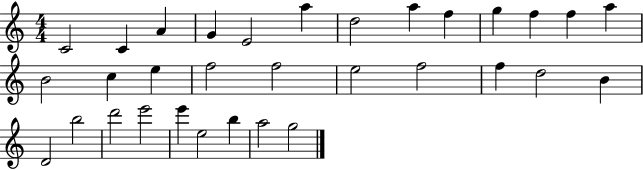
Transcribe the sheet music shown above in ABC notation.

X:1
T:
M:4/4
L:1/8
K:C
C4 C2 A2 | G2 E4 a2 | d4 a2 f2 | g2 f2 f2 a2 |
B4 c2 e2 | f4 f4 | e4 f4 | f2 d4 B2 |
D4 b4 | d'4 e'4 | e'2 e4 b2 | a4 g4 |]